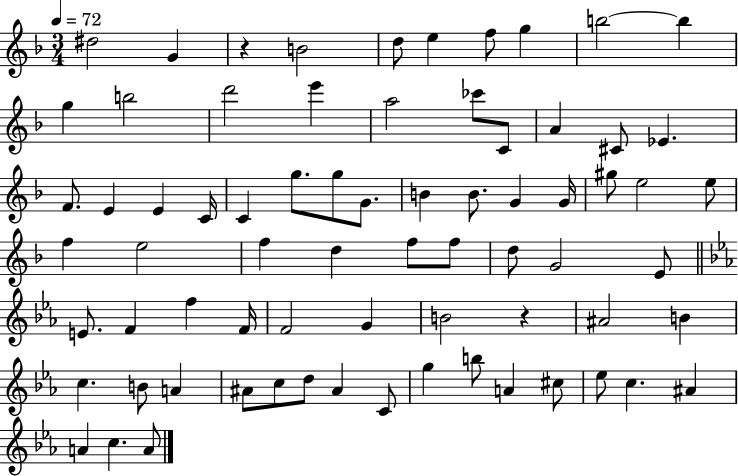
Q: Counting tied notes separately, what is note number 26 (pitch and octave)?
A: G5